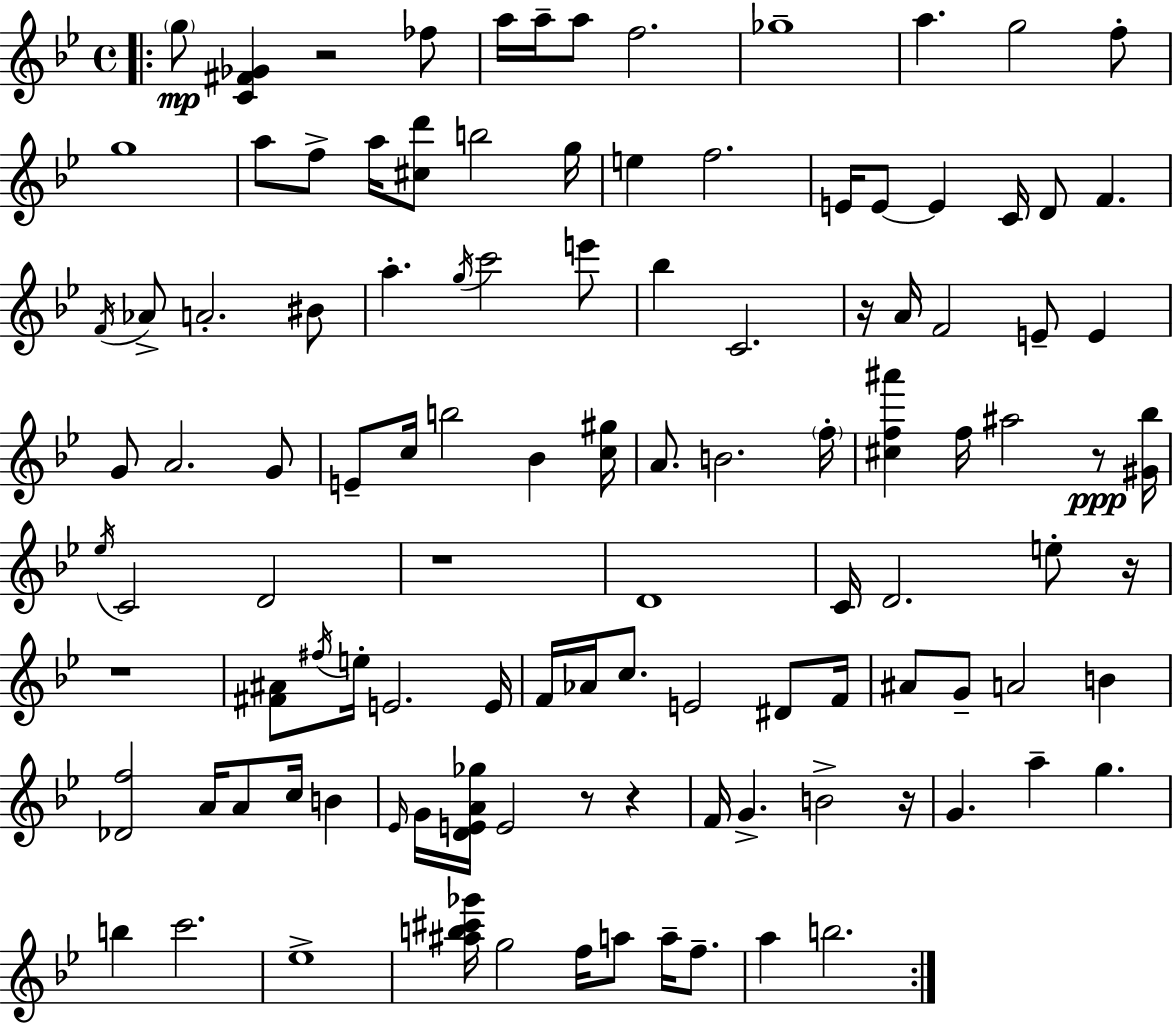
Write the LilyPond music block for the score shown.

{
  \clef treble
  \time 4/4
  \defaultTimeSignature
  \key g \minor
  \repeat volta 2 { \bar ".|:" \parenthesize g''8\mp <c' fis' ges'>4 r2 fes''8 | a''16 a''16-- a''8 f''2. | ges''1-- | a''4. g''2 f''8-. | \break g''1 | a''8 f''8-> a''16 <cis'' d'''>8 b''2 g''16 | e''4 f''2. | e'16 e'8~ e'4 c'16 d'8 f'4. | \break \acciaccatura { f'16 } aes'8-> a'2.-. bis'8 | a''4.-. \acciaccatura { g''16 } c'''2 e'''8 | bes''4 c'2. | r16 a'16 f'2 e'8-- e'4 | \break g'8 a'2. g'8 | e'8-- c''16 b''2 bes'4 <c'' gis''>16 | a'8. b'2. \parenthesize f''16-. | <cis'' f'' ais'''>4 f''16 ais''2 r8\ppp <gis' bes''>16 | \break \acciaccatura { ees''16 } c'2 d'2 | r1 | d'1 | c'16 d'2. e''8-. r16 | \break r1 | <fis' ais'>8 \acciaccatura { fis''16 } e''16-. e'2. e'16 | f'16 aes'16 c''8. e'2 dis'8 f'16 | ais'8 g'8-- a'2 b'4 | \break <des' f''>2 a'16 a'8 c''16 b'4 | \grace { ees'16 } g'16 <d' e' a' ges''>16 e'2 r8 r4 | f'16 g'4.-> b'2-> r16 | g'4. a''4-- g''4. | \break b''4 c'''2. | ees''1-> | <ais'' b'' cis''' ges'''>16 g''2 f''16 a''8 a''16-- f''8.-- | a''4 b''2. | \break }
}